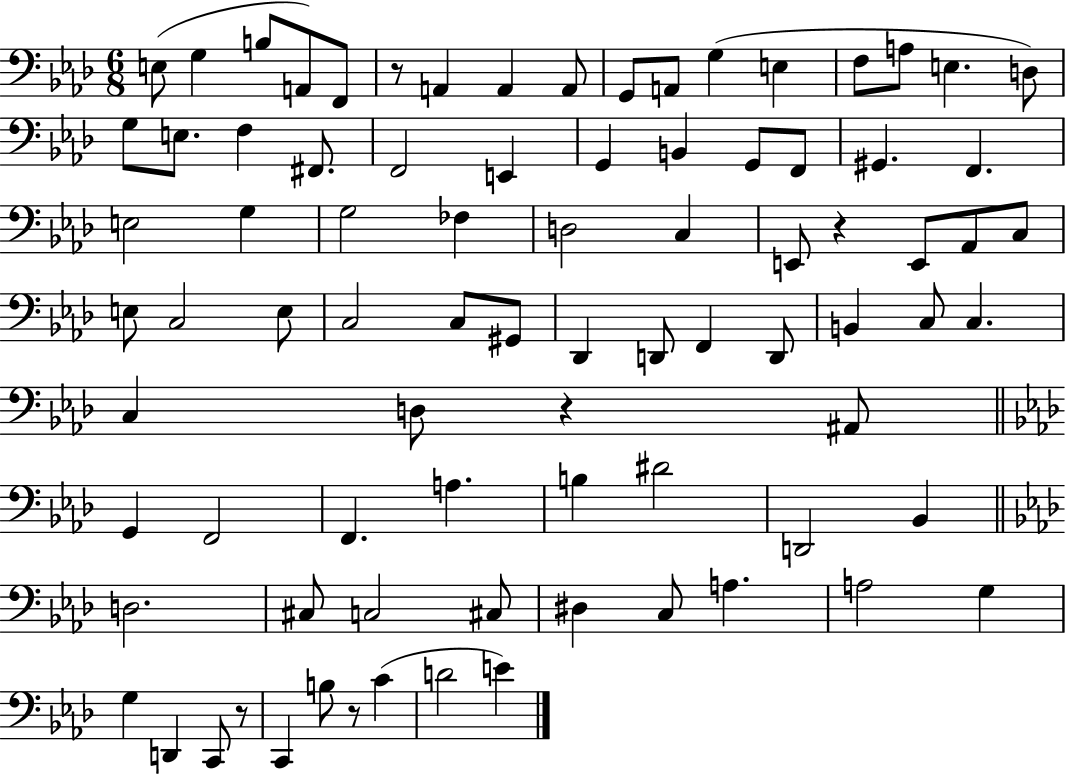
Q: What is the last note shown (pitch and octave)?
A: E4